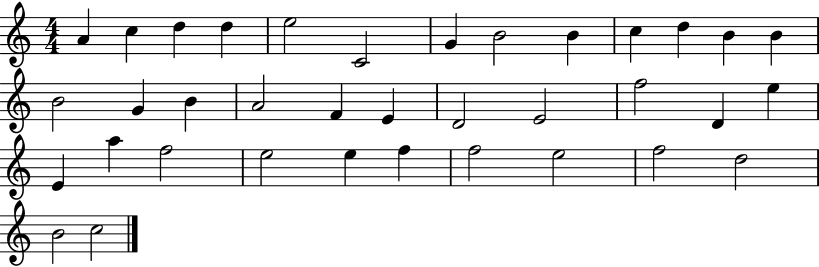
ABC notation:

X:1
T:
M:4/4
L:1/8
K:C
A2 c2 d2 d2 | e4 C4 | G2 B4 B2 | c2 d2 B2 B2 |
B4 G2 B2 | A4 F2 E2 | D4 E4 | f4 D2 e2 |
E2 a2 f4 | e4 e2 f2 | f4 e4 | f4 d4 |
B4 c4 |]